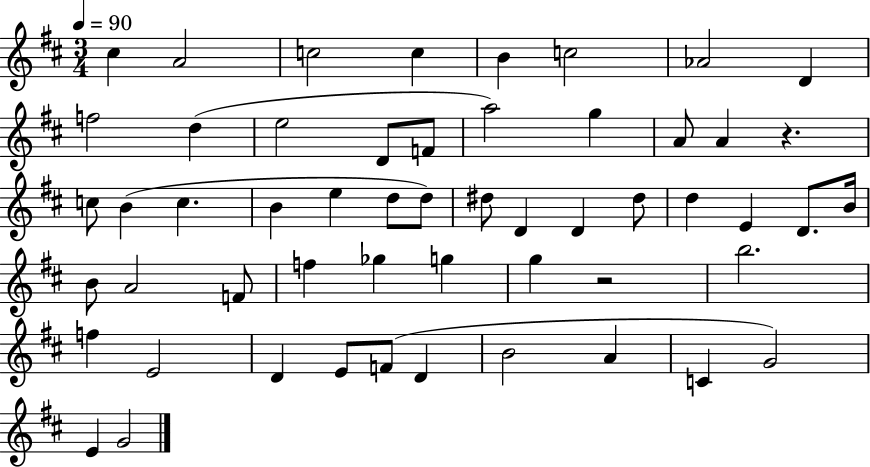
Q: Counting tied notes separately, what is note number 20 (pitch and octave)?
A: C5